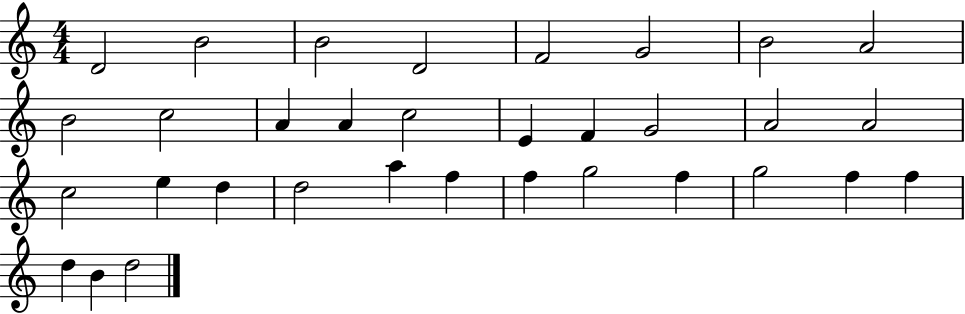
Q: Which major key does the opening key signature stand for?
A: C major